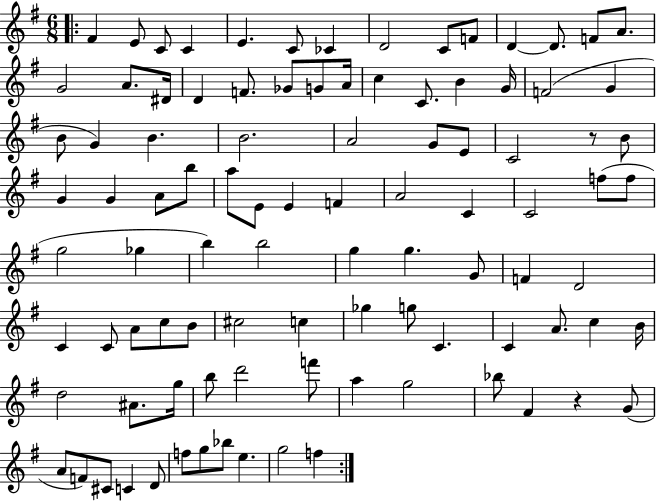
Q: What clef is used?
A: treble